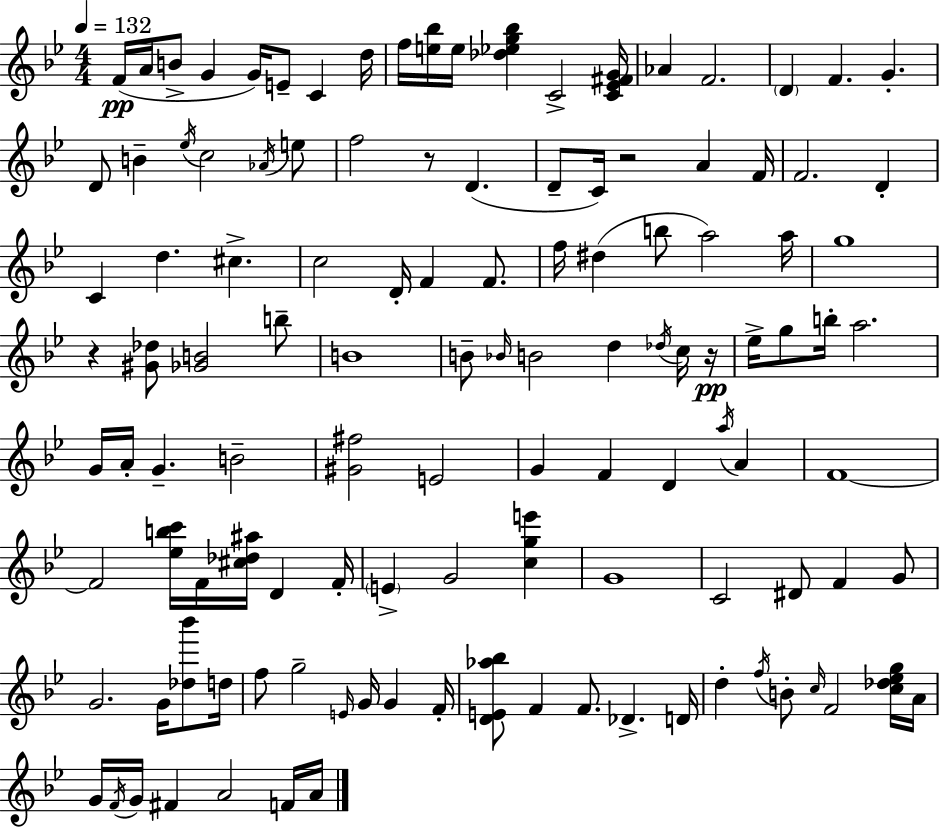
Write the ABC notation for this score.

X:1
T:
M:4/4
L:1/8
Q:1/4=132
K:Bb
(!pp!F/2 A/2 !accent!=B G2 G/2) !tenuto!=E C2 d/2 | f/2 [=eb]/2 =e/2 [_d_egb]2 !accent!C4 [C_E^FG]/2 | _A2 F6 | D2 F3 .G3 |
D !tenuto!=B2 {/e/2} c4 {/_A/2} =e | f4 z (D3 | !tenuto!D C/2) z4 A2 F/2 | F6 .D2 |
C2 d3 !accent!^c3 | c4 .D/2 F2 F3/2 | f/2 (^d2 =b a4) a/2 | g8 |
z2 [^G_d] [_G=B]4 !tenuto!=b | =B8 | !tenuto!=B {_B/2} =B4 d2 {/_d/2} c/2 !pp!z/2 | !accent!e/2 g .=b/2 a6 |
G/2 .A/2 !tenuto!G3 !tenuto!=B4 | [^G^f]4 =E4 | G2 F2 D2 {/a/2} A2 | F8- |
F4 [e=bc']/2 F/2 [^c_d^a]/2 =D2 .F/2 | !accent!=E2 G4 [cg=e']2 | G8 | C4 ^D F2 G |
G6 G/2 [_db'] =d/2 | f !tenuto!g4 {=E/2} G/2 G2 .F/2 | [D=E_ab] F2 F3/2 !accent!_D3 =D/2 | .d2 {/f/2} .=B {c/2} F4 [c_deg]/2 A/2 |
G/2 {/F/2} G/2 ^F2 A4 =F/2 A/2 |]